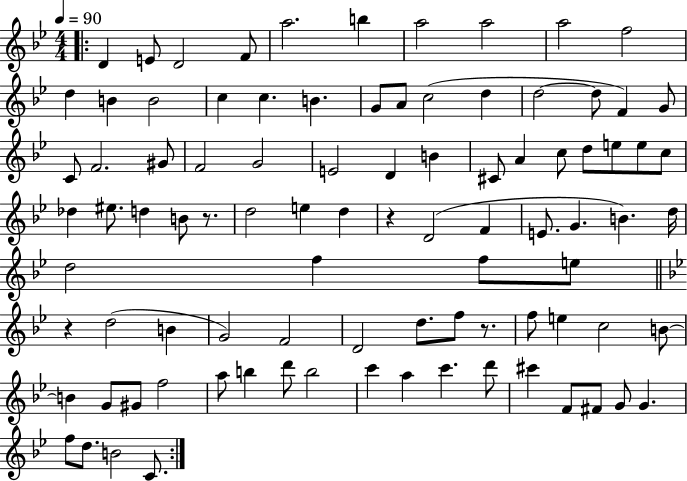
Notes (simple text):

D4/q E4/e D4/h F4/e A5/h. B5/q A5/h A5/h A5/h F5/h D5/q B4/q B4/h C5/q C5/q. B4/q. G4/e A4/e C5/h D5/q D5/h D5/e F4/q G4/e C4/e F4/h. G#4/e F4/h G4/h E4/h D4/q B4/q C#4/e A4/q C5/e D5/e E5/e E5/e C5/e Db5/q E#5/e. D5/q B4/e R/e. D5/h E5/q D5/q R/q D4/h F4/q E4/e. G4/q. B4/q. D5/s D5/h F5/q F5/e E5/e R/q D5/h B4/q G4/h F4/h D4/h D5/e. F5/e R/e. F5/e E5/q C5/h B4/e B4/q G4/e G#4/e F5/h A5/e B5/q D6/e B5/h C6/q A5/q C6/q. D6/e C#6/q F4/e F#4/e G4/e G4/q. F5/e D5/e. B4/h C4/e.